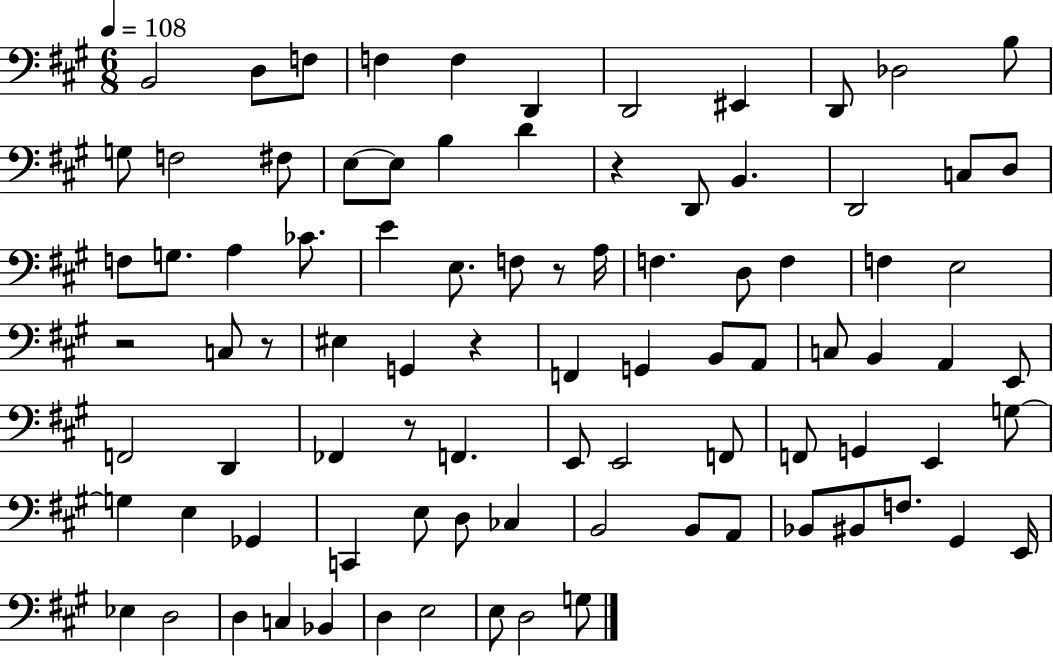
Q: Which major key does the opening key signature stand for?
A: A major